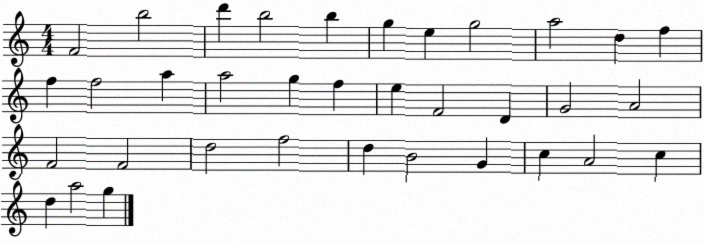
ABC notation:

X:1
T:
M:4/4
L:1/8
K:C
F4 b4 | d'2 b4 b2 | g2 e2 g4 | a4 d2 f2 |
f2 f4 a2 | a4 g2 f2 | e2 F4 D2 | G4 A4 |
F4 F4 | d4 f4 | d2 B4 G2 | c2 A4 c2 |
d2 a4 g2 |]